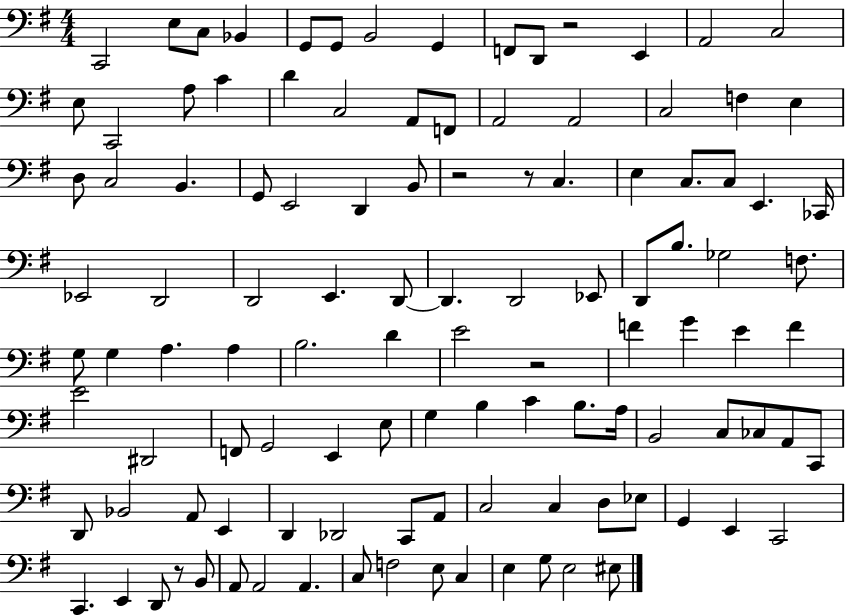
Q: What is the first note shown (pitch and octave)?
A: C2